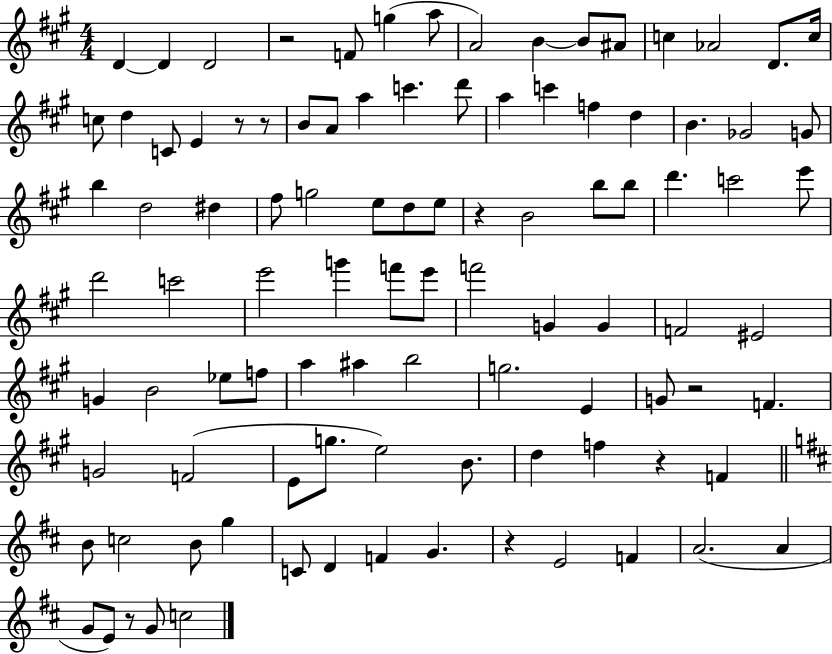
{
  \clef treble
  \numericTimeSignature
  \time 4/4
  \key a \major
  d'4~ d'4 d'2 | r2 f'8 g''4( a''8 | a'2) b'4~ b'8 ais'8 | c''4 aes'2 d'8. c''16 | \break c''8 d''4 c'8 e'4 r8 r8 | b'8 a'8 a''4 c'''4. d'''8 | a''4 c'''4 f''4 d''4 | b'4. ges'2 g'8 | \break b''4 d''2 dis''4 | fis''8 g''2 e''8 d''8 e''8 | r4 b'2 b''8 b''8 | d'''4. c'''2 e'''8 | \break d'''2 c'''2 | e'''2 g'''4 f'''8 e'''8 | f'''2 g'4 g'4 | f'2 eis'2 | \break g'4 b'2 ees''8 f''8 | a''4 ais''4 b''2 | g''2. e'4 | g'8 r2 f'4. | \break g'2 f'2( | e'8 g''8. e''2) b'8. | d''4 f''4 r4 f'4 | \bar "||" \break \key d \major b'8 c''2 b'8 g''4 | c'8 d'4 f'4 g'4. | r4 e'2 f'4 | a'2.( a'4 | \break g'8 e'8) r8 g'8 c''2 | \bar "|."
}